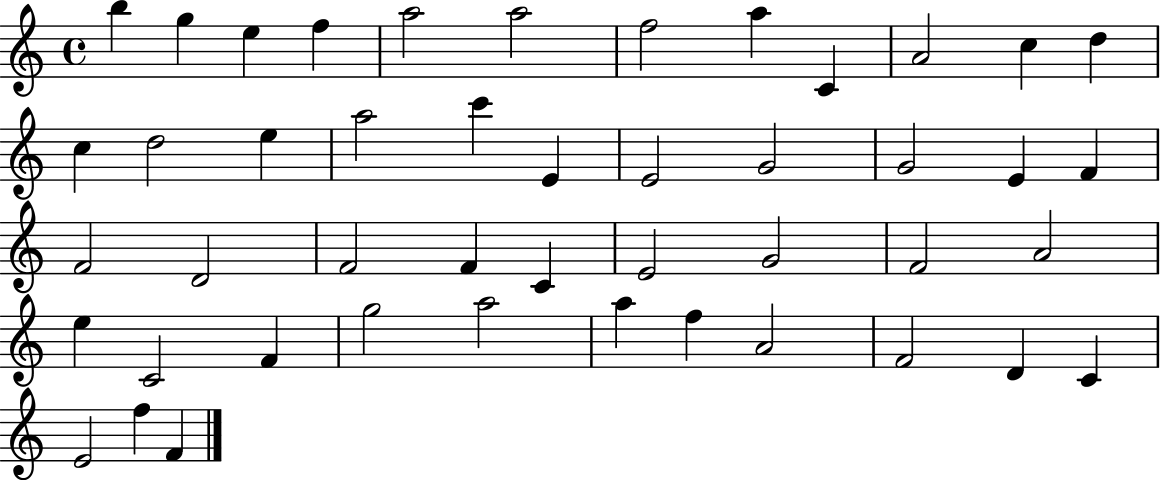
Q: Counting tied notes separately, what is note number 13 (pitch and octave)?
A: C5